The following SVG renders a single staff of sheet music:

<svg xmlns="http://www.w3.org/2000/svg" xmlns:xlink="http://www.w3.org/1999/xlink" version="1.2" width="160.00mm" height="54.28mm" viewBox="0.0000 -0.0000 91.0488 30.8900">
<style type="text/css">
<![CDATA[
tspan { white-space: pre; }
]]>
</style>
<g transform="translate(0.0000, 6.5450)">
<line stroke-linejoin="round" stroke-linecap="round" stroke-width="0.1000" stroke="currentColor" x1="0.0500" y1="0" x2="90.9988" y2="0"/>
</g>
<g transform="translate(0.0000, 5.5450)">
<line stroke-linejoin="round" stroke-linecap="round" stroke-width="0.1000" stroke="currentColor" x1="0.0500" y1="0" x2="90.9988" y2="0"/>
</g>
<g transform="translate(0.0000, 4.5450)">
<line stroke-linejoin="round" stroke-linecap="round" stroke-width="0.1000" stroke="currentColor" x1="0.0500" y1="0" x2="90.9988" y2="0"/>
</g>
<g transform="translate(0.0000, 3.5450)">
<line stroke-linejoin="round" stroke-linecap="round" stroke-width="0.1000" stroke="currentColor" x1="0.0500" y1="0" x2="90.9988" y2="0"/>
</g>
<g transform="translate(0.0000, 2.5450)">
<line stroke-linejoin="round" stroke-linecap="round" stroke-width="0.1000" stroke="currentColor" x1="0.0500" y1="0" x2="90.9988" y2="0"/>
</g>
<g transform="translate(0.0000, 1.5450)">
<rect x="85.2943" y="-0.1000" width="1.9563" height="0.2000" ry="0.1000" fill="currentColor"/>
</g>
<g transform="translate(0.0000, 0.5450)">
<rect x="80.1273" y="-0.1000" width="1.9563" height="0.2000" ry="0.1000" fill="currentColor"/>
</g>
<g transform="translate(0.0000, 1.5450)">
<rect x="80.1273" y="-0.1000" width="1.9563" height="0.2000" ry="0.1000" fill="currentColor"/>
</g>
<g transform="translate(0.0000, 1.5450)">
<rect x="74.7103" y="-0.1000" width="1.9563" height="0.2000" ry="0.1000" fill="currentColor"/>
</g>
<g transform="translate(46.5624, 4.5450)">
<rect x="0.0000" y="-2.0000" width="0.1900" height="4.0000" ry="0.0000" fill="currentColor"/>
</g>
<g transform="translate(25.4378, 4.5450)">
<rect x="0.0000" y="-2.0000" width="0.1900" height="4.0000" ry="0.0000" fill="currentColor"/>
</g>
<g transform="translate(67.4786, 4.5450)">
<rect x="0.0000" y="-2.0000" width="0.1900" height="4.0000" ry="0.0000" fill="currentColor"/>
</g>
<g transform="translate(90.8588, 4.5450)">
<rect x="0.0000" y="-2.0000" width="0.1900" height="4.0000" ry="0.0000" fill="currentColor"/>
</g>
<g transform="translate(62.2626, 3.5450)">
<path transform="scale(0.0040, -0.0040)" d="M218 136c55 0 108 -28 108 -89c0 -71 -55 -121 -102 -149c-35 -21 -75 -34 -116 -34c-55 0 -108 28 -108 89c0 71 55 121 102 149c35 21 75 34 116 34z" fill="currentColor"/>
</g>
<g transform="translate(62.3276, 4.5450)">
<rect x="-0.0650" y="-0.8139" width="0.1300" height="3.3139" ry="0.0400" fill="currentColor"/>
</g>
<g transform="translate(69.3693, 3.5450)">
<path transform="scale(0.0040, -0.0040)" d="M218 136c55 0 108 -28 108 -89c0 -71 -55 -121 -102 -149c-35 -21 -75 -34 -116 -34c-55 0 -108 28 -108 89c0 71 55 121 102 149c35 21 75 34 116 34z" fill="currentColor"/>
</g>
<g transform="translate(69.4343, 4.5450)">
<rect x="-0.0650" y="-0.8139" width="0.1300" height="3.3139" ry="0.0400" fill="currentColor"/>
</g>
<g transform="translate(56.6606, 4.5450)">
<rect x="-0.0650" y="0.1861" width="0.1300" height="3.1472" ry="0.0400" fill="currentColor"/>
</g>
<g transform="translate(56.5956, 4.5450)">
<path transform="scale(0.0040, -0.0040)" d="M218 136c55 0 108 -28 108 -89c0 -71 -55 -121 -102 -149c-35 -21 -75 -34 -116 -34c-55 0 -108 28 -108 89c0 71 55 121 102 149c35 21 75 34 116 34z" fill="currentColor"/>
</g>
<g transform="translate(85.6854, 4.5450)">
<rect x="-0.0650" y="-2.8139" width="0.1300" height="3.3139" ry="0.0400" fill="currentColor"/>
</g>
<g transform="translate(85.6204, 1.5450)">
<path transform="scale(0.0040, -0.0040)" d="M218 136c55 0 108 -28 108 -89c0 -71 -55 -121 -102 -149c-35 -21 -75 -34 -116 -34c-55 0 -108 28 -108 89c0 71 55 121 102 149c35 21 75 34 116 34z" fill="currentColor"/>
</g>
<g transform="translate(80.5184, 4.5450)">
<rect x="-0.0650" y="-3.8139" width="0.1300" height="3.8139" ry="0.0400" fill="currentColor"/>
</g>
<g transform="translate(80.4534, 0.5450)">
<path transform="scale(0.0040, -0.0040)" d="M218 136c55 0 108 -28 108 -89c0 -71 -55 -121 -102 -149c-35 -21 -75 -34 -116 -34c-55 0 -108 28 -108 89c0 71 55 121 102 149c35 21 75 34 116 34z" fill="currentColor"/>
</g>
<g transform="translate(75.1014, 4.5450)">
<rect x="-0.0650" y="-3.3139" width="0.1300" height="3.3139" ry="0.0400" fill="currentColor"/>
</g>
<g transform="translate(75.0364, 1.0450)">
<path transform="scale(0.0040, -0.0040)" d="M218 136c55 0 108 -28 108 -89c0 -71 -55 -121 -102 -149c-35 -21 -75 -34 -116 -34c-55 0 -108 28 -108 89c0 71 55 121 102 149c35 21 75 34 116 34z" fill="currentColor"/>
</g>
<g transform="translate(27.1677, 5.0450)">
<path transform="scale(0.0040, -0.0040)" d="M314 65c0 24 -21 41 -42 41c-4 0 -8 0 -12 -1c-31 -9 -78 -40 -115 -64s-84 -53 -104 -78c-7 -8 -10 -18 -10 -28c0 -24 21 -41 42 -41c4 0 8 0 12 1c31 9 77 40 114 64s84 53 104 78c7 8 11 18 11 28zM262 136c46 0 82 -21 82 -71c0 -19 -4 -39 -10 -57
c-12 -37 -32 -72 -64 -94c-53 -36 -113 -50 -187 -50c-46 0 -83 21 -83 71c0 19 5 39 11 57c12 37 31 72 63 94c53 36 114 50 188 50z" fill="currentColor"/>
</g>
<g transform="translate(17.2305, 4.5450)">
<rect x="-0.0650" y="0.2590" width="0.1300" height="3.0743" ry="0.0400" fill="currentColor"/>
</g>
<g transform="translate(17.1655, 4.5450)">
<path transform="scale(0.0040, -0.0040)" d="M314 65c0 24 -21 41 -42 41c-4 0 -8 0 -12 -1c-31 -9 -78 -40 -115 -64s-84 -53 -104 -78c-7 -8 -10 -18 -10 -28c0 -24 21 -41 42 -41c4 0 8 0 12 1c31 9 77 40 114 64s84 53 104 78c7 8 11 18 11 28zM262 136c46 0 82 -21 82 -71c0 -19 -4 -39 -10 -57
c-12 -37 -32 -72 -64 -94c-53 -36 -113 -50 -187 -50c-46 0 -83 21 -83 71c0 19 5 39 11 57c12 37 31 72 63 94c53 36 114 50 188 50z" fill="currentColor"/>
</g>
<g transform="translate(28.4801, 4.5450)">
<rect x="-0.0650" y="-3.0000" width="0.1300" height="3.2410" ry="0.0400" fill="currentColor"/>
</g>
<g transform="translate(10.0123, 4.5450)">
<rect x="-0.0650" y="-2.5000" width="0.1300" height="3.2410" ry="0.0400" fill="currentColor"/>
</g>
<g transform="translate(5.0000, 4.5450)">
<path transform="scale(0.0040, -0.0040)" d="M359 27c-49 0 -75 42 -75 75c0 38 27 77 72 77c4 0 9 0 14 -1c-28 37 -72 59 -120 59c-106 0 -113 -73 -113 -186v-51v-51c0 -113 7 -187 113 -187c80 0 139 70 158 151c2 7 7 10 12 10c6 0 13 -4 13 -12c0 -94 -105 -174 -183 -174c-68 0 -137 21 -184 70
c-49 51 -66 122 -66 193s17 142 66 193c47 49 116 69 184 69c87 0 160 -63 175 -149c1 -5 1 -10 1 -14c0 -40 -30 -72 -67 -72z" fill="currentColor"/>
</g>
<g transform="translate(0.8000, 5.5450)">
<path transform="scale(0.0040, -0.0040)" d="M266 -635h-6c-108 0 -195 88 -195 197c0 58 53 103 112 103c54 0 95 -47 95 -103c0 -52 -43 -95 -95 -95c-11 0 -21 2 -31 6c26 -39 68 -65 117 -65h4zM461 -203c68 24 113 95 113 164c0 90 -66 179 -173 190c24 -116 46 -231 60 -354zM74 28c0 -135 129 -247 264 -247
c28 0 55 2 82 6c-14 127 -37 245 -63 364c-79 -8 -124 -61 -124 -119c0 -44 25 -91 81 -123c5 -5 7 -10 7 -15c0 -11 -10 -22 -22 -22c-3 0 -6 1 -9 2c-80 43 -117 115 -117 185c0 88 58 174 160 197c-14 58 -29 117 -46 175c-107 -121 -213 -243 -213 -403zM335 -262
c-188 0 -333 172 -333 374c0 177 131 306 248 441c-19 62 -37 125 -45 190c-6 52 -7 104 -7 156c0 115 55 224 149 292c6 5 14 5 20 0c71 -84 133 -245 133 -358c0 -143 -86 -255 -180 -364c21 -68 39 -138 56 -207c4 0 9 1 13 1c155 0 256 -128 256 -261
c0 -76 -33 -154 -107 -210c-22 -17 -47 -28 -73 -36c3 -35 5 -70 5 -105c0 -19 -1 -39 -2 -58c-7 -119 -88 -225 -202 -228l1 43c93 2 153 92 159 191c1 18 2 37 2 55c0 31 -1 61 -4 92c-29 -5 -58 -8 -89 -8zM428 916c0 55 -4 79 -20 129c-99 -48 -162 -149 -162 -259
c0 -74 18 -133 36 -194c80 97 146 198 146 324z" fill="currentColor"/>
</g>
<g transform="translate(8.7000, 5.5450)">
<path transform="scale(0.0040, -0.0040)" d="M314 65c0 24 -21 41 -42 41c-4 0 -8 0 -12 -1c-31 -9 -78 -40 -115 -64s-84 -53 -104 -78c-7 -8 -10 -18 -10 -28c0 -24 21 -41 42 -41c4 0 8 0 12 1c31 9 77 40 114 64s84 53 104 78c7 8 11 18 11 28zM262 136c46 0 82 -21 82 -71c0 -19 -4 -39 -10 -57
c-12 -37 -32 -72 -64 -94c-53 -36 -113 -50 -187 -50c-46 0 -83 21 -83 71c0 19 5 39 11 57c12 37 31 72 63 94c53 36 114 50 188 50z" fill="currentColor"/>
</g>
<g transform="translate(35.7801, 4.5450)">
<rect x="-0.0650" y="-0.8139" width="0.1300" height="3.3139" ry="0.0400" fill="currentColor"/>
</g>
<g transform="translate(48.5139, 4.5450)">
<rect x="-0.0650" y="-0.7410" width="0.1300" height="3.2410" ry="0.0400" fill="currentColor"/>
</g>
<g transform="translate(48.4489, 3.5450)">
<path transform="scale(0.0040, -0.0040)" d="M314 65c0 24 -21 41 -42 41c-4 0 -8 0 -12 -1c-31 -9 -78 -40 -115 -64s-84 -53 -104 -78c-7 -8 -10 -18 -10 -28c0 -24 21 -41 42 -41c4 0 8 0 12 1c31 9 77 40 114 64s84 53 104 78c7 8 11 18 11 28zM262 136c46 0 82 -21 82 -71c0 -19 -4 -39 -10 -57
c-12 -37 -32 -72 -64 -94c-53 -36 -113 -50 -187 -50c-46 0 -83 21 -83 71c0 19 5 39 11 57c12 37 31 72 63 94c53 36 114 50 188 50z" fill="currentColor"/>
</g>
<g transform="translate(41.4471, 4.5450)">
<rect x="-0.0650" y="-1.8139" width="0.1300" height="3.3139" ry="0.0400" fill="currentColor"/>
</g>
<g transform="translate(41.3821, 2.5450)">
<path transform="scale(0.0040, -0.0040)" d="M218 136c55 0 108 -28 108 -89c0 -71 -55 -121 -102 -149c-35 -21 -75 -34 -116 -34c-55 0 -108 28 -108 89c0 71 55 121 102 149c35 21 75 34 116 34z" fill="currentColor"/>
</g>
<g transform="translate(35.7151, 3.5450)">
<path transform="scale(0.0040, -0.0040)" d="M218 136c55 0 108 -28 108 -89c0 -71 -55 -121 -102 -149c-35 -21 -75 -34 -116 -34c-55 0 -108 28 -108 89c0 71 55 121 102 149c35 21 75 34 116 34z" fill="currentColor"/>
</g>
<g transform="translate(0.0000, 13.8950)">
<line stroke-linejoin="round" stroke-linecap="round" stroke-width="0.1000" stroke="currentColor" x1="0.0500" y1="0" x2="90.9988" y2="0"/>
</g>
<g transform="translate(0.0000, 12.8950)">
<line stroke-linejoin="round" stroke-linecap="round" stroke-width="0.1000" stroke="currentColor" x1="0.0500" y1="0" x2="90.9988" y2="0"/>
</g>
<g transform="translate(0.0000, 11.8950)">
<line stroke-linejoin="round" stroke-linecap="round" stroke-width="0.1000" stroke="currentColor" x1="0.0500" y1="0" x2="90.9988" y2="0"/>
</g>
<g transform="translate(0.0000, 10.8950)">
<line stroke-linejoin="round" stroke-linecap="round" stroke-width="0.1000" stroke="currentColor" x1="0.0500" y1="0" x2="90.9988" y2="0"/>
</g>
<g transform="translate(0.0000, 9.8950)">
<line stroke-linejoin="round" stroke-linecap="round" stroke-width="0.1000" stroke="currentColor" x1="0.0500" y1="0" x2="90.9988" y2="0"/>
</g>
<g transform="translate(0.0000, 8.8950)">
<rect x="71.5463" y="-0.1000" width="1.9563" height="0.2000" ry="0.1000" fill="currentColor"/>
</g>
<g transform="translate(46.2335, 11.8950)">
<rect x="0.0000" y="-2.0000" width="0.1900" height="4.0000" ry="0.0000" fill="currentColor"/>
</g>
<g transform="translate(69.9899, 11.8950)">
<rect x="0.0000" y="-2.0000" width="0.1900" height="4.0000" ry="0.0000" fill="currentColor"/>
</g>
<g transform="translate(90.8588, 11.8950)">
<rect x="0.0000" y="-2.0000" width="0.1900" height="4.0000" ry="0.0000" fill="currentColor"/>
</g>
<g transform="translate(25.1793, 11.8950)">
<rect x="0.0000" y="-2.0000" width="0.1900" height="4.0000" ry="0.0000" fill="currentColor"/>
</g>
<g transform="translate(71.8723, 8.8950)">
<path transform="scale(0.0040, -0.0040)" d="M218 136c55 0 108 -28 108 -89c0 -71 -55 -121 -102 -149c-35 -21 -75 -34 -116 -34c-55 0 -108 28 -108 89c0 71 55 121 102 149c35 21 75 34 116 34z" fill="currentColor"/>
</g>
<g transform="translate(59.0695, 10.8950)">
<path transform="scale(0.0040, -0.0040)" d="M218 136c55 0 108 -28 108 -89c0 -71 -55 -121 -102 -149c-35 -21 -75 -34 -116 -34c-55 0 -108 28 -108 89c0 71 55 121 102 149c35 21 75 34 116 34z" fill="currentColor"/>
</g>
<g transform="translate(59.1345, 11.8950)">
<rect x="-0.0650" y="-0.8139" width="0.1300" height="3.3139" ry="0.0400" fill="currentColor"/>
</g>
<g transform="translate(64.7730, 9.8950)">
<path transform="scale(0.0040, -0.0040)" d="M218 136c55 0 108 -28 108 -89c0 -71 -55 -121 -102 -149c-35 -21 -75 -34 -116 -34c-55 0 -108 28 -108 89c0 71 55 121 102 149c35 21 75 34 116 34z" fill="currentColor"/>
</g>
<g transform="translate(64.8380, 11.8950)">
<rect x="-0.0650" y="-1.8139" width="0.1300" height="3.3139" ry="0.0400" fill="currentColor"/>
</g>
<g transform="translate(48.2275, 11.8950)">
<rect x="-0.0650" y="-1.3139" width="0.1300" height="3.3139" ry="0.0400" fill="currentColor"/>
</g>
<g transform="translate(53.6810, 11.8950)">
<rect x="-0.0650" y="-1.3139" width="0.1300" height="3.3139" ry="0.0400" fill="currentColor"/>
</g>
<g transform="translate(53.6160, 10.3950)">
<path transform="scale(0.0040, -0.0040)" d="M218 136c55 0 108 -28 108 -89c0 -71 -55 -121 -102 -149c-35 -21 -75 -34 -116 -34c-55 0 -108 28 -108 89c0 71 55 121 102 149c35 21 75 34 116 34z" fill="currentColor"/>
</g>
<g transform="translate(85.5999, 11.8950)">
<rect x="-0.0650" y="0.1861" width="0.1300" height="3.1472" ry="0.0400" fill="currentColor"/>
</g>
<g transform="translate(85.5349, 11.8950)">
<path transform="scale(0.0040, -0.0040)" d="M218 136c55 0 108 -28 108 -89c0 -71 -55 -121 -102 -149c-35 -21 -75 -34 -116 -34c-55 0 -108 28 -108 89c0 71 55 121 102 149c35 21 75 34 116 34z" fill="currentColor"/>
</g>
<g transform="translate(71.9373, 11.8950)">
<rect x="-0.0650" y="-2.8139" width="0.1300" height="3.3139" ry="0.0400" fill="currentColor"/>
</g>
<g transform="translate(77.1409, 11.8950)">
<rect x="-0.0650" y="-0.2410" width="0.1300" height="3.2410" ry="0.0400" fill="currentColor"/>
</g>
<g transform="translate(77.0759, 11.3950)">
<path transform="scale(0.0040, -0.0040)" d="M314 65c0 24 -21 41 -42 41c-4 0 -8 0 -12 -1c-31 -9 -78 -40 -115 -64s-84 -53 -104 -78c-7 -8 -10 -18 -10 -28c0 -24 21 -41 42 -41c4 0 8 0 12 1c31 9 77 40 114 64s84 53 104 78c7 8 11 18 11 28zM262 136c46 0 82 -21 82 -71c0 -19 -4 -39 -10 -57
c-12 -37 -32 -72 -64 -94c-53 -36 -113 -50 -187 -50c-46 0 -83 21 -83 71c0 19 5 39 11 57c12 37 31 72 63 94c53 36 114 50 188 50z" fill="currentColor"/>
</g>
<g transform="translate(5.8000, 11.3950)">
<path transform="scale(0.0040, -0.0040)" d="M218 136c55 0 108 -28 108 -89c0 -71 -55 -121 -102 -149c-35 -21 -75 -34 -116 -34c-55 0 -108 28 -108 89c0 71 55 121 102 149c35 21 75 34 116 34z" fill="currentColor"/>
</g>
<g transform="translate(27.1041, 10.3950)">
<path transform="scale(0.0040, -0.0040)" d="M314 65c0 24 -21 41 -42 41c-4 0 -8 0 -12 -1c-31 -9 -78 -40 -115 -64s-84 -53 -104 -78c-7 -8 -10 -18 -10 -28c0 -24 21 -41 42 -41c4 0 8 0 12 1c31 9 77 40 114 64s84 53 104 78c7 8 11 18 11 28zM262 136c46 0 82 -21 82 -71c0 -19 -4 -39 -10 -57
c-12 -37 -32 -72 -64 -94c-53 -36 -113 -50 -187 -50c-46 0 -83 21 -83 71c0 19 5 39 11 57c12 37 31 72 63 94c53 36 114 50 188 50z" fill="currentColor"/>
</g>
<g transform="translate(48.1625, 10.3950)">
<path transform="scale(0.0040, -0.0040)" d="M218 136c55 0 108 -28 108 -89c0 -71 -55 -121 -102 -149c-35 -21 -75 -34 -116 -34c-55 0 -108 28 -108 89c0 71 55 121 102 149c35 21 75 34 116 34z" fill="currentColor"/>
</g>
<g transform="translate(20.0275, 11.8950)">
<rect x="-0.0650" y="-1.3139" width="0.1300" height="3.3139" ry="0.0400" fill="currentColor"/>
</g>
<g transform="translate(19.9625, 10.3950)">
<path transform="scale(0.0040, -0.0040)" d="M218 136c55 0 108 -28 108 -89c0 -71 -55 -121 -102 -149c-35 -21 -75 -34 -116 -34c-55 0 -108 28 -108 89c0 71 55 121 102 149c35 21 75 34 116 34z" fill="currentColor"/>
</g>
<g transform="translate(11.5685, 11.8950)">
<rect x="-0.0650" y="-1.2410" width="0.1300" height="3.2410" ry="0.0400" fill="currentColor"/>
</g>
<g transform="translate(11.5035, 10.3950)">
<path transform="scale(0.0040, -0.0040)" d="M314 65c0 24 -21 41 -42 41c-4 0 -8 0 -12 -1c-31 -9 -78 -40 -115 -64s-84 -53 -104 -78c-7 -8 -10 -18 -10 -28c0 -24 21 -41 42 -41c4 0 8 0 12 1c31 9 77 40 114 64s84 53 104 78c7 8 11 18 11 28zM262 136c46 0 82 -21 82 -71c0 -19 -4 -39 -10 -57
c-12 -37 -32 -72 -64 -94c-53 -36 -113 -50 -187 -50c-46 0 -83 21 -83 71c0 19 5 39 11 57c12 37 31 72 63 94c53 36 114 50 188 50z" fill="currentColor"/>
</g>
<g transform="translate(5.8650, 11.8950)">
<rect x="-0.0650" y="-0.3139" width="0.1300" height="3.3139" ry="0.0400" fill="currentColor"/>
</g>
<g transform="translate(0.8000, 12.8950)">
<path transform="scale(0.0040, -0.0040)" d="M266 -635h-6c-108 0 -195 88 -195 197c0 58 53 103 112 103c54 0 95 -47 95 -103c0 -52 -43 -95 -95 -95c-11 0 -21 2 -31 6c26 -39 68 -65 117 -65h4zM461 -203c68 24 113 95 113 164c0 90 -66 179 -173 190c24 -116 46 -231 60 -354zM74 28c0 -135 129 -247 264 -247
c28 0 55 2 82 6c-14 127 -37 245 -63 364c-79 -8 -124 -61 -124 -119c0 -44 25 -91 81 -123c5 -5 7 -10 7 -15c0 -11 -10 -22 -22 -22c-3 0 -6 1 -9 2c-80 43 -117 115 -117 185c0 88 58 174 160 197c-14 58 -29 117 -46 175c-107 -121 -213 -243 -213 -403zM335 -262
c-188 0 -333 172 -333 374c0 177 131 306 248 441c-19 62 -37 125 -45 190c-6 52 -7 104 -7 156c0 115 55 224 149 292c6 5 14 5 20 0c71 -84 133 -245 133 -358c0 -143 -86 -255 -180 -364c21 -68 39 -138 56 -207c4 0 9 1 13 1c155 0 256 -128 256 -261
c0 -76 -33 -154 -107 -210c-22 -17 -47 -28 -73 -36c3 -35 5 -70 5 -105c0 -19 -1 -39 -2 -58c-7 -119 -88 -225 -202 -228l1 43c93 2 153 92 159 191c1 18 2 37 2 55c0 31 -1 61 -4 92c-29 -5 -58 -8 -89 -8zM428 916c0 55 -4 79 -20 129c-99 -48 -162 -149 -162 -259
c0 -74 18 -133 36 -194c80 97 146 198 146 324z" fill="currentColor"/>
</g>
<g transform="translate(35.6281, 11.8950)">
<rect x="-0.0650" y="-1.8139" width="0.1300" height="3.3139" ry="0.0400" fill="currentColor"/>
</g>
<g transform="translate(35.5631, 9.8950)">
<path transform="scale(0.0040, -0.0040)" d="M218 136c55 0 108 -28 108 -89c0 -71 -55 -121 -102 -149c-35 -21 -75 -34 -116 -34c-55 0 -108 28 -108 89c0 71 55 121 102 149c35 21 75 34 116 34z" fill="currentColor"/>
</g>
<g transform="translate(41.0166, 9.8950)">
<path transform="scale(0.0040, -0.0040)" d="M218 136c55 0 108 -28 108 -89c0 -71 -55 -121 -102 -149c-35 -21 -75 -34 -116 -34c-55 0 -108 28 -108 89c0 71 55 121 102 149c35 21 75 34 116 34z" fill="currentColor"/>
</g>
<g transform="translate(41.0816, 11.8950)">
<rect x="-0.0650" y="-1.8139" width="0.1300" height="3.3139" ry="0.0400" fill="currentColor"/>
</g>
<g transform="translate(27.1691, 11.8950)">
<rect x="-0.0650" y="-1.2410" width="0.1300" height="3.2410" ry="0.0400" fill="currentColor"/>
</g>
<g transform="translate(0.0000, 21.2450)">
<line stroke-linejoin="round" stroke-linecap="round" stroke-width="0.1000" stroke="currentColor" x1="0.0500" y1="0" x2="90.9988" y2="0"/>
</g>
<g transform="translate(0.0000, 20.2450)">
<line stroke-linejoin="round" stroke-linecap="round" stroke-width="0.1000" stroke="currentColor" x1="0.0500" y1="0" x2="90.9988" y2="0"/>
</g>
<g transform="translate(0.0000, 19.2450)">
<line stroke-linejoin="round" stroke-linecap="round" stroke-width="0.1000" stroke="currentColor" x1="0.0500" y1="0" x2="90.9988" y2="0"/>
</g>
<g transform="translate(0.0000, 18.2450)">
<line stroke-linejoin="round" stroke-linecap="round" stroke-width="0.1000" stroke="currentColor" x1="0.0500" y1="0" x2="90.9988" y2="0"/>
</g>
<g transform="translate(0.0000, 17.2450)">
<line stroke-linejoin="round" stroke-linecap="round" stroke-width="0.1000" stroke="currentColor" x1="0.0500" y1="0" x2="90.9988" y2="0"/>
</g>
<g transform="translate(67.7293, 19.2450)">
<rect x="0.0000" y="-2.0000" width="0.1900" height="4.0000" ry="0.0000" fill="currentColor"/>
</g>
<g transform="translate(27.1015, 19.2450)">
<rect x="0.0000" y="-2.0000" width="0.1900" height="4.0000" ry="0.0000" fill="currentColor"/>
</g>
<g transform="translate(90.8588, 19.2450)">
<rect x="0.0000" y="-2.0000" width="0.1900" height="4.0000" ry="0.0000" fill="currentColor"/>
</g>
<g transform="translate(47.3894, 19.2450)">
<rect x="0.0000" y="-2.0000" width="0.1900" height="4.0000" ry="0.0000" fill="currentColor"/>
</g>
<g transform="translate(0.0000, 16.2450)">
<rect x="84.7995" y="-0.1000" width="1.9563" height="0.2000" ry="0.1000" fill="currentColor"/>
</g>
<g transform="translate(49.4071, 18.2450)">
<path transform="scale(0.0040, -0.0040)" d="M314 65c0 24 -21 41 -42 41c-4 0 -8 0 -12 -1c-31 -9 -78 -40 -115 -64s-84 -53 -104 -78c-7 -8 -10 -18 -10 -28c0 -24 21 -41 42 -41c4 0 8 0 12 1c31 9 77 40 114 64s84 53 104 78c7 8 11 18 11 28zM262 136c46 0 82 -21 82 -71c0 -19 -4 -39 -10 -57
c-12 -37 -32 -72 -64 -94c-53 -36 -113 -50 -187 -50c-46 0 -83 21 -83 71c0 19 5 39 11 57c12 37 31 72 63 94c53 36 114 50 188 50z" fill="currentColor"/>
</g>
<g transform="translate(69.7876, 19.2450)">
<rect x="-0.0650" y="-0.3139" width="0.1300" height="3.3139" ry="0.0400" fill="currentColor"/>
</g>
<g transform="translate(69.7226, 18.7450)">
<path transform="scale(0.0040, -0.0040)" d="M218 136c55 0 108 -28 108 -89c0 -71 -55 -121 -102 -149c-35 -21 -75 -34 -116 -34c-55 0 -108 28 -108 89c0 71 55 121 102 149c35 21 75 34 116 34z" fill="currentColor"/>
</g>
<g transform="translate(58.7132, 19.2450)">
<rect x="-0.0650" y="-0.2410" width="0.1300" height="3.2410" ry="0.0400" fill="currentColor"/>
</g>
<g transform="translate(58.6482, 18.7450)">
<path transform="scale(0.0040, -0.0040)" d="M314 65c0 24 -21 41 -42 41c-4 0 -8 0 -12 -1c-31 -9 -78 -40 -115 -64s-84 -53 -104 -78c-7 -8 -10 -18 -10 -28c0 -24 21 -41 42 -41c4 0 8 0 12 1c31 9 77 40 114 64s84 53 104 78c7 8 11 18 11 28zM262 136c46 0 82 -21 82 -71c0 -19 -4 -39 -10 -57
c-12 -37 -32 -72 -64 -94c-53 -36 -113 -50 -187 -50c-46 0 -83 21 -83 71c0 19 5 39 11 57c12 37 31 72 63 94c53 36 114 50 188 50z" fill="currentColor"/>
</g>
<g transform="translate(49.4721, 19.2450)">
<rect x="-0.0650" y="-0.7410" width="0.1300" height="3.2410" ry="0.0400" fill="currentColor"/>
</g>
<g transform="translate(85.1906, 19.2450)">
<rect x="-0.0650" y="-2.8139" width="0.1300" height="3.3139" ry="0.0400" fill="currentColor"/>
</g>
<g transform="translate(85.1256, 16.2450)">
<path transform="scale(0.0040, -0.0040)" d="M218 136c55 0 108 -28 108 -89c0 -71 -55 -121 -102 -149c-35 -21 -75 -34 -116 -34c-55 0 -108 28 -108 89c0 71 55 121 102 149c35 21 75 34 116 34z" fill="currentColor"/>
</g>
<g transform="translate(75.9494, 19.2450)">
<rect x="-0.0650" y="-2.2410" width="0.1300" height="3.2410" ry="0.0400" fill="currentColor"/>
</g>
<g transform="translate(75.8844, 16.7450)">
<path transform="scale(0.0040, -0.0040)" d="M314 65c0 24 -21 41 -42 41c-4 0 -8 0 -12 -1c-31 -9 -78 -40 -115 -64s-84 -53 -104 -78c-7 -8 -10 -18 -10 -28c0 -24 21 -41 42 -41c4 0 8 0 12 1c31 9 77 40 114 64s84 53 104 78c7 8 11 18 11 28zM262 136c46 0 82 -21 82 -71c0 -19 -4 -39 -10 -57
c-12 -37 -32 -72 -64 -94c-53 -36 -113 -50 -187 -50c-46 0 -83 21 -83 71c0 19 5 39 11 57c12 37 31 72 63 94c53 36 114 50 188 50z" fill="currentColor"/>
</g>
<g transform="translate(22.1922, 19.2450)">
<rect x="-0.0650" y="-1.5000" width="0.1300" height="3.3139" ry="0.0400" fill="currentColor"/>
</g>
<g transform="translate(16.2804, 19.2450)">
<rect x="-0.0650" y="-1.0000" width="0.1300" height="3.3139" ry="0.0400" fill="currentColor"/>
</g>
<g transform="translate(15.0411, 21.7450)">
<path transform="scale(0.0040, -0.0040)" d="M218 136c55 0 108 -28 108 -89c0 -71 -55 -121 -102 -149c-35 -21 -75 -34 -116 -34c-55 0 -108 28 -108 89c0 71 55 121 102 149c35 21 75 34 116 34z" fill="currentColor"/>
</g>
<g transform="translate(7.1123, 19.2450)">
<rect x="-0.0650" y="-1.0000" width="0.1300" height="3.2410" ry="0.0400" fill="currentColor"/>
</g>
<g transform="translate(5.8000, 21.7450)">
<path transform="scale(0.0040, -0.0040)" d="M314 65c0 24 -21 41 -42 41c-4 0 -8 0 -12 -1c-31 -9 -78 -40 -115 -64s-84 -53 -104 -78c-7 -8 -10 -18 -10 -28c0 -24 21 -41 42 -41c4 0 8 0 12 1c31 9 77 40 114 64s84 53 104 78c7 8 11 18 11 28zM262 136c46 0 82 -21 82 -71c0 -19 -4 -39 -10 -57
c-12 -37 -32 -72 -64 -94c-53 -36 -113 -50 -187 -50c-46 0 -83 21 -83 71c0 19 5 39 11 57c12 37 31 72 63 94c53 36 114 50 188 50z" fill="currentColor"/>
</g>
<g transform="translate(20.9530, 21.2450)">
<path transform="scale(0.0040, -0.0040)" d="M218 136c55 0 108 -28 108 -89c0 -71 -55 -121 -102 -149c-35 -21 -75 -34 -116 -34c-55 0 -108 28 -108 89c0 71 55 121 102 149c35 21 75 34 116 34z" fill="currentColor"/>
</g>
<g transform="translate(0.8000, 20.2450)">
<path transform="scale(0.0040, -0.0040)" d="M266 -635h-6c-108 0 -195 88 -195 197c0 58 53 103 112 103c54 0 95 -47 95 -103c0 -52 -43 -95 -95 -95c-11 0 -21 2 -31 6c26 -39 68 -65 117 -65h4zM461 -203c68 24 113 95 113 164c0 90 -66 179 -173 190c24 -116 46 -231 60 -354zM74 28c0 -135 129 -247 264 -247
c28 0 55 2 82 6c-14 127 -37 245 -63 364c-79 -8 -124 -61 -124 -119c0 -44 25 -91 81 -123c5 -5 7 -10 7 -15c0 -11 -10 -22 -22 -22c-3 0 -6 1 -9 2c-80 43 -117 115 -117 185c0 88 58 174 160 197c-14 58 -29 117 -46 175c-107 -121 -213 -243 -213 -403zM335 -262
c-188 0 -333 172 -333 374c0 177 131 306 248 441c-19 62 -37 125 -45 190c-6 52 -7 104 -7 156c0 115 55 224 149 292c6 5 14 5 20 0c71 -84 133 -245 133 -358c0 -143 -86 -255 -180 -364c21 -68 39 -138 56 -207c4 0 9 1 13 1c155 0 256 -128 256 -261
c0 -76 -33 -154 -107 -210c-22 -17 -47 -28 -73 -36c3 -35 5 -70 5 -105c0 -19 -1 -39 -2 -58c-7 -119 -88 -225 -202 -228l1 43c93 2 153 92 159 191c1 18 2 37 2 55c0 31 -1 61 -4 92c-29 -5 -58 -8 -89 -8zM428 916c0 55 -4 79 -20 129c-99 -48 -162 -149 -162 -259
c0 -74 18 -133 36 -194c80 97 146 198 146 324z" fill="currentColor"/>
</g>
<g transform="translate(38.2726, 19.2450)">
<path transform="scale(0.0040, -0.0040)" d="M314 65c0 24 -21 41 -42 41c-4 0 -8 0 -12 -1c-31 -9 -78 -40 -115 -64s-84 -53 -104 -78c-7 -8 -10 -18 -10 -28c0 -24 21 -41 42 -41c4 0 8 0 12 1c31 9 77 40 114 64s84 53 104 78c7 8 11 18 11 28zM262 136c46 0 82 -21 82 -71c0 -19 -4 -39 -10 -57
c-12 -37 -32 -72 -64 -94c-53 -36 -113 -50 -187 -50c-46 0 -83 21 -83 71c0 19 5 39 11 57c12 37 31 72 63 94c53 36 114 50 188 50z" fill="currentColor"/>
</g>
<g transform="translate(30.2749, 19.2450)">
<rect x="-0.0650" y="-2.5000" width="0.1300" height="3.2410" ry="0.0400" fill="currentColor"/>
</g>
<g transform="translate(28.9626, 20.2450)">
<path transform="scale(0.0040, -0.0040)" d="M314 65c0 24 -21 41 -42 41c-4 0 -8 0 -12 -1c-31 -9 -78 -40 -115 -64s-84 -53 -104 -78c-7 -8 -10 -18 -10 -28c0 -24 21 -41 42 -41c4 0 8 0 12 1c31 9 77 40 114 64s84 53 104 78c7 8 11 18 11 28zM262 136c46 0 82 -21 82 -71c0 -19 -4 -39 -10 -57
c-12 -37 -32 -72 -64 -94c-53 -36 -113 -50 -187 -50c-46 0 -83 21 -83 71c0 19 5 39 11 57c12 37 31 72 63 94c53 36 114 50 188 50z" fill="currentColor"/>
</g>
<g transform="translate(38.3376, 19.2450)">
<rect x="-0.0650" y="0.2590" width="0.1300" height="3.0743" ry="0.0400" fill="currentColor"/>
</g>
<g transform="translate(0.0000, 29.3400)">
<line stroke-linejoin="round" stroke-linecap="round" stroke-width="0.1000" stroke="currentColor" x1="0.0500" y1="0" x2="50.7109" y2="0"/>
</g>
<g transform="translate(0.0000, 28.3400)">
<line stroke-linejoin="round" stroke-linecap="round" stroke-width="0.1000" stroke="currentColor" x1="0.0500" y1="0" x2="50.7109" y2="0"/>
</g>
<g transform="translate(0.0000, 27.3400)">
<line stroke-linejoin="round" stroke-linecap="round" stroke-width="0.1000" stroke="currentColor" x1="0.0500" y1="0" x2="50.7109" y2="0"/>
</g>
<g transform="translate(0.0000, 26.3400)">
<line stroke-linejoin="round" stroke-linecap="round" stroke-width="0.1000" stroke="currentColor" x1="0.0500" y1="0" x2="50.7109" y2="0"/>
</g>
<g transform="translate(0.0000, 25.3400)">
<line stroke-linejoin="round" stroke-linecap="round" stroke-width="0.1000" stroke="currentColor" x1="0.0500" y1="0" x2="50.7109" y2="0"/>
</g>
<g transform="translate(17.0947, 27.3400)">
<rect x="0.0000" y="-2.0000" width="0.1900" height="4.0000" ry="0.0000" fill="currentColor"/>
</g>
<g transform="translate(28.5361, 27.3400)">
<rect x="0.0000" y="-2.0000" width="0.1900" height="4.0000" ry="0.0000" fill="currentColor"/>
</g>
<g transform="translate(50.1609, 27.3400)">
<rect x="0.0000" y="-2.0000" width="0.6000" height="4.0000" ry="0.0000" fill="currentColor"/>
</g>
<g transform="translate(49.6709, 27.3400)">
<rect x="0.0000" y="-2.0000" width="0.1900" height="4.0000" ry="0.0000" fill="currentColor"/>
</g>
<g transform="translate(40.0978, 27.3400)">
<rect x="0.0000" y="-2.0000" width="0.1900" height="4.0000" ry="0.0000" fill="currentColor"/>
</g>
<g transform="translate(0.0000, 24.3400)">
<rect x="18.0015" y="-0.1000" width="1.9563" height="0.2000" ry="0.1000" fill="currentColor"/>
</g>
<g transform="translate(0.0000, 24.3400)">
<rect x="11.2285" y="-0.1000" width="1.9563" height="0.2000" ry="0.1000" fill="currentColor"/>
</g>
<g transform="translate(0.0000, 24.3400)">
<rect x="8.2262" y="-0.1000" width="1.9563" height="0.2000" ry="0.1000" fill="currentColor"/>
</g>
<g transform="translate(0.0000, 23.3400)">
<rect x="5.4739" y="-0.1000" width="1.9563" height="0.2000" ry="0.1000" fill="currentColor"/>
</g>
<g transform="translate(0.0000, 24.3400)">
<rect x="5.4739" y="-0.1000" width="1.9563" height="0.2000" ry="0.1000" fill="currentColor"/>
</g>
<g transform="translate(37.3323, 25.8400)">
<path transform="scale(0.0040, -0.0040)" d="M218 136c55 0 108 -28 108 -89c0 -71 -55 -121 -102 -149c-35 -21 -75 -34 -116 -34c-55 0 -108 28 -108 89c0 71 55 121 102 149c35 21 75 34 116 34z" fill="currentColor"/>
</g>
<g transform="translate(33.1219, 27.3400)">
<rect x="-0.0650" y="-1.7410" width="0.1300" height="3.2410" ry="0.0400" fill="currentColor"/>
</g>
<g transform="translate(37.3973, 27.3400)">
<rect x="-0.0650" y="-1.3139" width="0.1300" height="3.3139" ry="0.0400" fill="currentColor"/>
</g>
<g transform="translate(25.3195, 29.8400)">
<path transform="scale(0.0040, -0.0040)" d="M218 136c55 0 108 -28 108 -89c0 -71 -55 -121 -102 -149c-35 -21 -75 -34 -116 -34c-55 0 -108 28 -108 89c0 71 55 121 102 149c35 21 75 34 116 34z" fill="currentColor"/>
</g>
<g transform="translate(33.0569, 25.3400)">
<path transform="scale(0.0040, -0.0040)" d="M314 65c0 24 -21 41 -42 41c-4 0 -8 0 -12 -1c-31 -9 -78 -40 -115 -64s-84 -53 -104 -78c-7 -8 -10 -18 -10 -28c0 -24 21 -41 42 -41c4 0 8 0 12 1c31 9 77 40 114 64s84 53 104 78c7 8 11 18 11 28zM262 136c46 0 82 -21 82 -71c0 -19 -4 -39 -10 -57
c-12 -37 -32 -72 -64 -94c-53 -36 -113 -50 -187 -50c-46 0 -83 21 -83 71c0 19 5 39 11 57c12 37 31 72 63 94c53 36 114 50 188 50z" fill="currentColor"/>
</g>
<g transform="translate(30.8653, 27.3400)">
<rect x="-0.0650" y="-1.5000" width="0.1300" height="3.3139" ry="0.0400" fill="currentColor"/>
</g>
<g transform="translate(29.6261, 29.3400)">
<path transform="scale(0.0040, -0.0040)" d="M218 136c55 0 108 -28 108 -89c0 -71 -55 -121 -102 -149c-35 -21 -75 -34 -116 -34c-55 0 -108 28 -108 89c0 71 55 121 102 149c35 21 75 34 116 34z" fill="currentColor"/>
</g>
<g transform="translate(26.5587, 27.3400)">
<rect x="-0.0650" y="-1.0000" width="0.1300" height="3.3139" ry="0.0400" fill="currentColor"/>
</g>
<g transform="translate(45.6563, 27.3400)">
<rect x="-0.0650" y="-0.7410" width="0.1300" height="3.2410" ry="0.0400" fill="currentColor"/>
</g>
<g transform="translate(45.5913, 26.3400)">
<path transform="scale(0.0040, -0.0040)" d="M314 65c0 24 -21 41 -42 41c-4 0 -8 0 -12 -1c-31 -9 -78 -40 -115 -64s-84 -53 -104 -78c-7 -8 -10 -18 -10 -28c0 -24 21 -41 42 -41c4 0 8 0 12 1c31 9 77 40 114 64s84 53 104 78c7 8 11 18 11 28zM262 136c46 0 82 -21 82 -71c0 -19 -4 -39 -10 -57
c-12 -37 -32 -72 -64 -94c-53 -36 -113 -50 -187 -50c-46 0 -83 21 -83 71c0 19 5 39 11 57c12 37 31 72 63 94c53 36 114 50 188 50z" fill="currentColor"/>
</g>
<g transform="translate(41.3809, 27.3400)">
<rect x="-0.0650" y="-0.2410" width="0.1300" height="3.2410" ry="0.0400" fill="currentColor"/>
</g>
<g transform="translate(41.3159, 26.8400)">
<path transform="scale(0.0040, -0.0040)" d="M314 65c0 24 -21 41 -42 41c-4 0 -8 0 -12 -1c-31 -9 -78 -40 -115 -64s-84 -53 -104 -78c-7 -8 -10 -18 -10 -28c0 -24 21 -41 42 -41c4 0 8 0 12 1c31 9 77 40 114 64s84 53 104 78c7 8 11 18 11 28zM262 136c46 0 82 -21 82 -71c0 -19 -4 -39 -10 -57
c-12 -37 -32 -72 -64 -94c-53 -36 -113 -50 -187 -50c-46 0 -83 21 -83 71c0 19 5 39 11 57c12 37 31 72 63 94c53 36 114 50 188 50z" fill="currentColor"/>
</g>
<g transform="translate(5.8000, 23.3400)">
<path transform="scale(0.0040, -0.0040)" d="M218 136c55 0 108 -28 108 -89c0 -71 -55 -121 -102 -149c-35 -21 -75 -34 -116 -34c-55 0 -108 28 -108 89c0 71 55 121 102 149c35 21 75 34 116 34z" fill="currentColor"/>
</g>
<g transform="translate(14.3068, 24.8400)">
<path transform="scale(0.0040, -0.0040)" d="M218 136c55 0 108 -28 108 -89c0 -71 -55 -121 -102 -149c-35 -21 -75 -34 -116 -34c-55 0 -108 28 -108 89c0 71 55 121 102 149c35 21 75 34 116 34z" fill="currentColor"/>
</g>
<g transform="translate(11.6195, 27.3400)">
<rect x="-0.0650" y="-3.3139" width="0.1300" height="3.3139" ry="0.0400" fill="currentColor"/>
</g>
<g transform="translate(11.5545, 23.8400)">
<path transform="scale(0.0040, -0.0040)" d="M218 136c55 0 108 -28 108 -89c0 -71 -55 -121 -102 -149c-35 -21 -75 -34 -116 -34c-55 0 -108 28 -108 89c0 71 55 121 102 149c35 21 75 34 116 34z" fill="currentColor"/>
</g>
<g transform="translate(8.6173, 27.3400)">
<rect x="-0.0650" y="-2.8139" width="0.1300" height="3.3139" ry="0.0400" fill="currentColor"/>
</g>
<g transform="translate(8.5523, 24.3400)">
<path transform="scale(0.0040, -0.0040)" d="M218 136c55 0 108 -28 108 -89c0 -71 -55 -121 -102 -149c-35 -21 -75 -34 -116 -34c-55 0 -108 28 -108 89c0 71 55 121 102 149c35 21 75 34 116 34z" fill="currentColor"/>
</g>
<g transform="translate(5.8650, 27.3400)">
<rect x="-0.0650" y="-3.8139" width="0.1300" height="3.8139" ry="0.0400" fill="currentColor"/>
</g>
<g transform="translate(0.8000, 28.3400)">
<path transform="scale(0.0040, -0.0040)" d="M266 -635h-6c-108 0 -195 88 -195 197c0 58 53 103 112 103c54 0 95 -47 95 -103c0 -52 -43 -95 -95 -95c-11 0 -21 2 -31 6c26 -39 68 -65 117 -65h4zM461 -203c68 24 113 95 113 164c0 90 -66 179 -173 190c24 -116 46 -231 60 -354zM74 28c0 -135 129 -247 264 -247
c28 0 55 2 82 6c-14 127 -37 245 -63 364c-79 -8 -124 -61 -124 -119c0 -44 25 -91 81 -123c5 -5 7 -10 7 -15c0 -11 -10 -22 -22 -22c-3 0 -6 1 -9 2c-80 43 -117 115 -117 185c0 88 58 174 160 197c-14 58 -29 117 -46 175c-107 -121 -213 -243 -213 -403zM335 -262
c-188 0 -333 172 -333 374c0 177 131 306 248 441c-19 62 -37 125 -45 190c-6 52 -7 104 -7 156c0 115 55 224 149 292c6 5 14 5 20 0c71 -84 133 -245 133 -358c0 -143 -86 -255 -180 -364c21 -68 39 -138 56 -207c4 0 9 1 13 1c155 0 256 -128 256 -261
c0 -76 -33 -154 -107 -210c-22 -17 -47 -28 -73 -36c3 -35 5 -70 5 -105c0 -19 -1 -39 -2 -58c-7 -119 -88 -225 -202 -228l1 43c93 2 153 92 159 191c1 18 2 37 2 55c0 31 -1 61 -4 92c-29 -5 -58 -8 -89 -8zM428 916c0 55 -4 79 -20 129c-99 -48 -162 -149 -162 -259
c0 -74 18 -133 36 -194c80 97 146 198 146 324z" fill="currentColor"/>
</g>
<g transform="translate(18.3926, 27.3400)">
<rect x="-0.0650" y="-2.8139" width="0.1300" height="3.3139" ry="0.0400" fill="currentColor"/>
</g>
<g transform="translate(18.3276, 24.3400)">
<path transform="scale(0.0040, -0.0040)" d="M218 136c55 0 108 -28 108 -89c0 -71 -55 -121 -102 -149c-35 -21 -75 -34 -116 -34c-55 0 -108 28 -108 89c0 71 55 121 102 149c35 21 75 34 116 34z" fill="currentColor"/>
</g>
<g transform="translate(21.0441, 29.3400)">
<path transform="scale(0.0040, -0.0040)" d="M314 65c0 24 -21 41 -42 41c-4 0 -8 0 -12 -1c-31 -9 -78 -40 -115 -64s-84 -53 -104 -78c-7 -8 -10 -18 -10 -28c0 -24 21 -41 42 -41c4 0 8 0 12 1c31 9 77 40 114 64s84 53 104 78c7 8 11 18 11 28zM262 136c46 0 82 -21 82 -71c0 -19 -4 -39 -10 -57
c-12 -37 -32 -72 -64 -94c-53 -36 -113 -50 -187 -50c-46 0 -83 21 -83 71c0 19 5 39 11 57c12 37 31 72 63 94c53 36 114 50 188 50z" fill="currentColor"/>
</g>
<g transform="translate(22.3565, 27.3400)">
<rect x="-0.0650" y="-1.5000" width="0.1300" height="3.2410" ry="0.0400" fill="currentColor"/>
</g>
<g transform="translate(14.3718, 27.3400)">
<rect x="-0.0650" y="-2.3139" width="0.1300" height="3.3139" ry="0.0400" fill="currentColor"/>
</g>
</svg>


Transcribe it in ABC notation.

X:1
T:
M:C
L:1/8
K:C
G4 B4 | A4 d2 f2 | d4 B2 d2 | d2 b2 c'2 a2 |
c2 e4 e2 | e4 f2 f2 | e2 e2 d2 f2 | a2 c4 B2 |
D4 D2 E2 | G4 B4 | d4 c4 | c2 g4 a2 |
c'2 a2 b2 g2 | a2 E4 D2 | E2 f4 e2 | c4 d4 |]